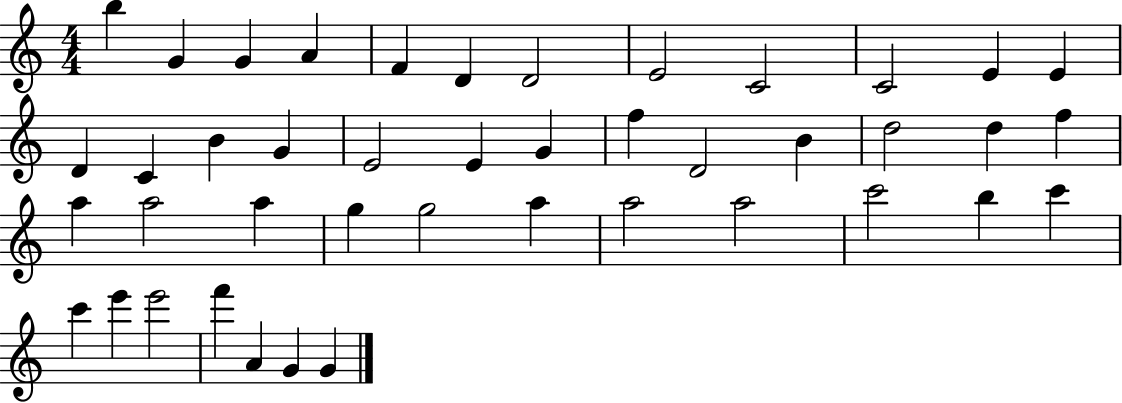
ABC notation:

X:1
T:
M:4/4
L:1/8
K:C
b2 G2 G2 A2 | F2 D2 D4 | E4 C4 | C4 E2 E2 |
D2 C2 B2 G2 | E4 E2 G2 | f2 D4 B2 | d4 d2 f2 |
a2 a4 a2 | g2 g4 a2 | a4 a4 | c'4 b2 c'2 |
c'2 e'2 e'4 | f'2 A2 G2 G2 |]